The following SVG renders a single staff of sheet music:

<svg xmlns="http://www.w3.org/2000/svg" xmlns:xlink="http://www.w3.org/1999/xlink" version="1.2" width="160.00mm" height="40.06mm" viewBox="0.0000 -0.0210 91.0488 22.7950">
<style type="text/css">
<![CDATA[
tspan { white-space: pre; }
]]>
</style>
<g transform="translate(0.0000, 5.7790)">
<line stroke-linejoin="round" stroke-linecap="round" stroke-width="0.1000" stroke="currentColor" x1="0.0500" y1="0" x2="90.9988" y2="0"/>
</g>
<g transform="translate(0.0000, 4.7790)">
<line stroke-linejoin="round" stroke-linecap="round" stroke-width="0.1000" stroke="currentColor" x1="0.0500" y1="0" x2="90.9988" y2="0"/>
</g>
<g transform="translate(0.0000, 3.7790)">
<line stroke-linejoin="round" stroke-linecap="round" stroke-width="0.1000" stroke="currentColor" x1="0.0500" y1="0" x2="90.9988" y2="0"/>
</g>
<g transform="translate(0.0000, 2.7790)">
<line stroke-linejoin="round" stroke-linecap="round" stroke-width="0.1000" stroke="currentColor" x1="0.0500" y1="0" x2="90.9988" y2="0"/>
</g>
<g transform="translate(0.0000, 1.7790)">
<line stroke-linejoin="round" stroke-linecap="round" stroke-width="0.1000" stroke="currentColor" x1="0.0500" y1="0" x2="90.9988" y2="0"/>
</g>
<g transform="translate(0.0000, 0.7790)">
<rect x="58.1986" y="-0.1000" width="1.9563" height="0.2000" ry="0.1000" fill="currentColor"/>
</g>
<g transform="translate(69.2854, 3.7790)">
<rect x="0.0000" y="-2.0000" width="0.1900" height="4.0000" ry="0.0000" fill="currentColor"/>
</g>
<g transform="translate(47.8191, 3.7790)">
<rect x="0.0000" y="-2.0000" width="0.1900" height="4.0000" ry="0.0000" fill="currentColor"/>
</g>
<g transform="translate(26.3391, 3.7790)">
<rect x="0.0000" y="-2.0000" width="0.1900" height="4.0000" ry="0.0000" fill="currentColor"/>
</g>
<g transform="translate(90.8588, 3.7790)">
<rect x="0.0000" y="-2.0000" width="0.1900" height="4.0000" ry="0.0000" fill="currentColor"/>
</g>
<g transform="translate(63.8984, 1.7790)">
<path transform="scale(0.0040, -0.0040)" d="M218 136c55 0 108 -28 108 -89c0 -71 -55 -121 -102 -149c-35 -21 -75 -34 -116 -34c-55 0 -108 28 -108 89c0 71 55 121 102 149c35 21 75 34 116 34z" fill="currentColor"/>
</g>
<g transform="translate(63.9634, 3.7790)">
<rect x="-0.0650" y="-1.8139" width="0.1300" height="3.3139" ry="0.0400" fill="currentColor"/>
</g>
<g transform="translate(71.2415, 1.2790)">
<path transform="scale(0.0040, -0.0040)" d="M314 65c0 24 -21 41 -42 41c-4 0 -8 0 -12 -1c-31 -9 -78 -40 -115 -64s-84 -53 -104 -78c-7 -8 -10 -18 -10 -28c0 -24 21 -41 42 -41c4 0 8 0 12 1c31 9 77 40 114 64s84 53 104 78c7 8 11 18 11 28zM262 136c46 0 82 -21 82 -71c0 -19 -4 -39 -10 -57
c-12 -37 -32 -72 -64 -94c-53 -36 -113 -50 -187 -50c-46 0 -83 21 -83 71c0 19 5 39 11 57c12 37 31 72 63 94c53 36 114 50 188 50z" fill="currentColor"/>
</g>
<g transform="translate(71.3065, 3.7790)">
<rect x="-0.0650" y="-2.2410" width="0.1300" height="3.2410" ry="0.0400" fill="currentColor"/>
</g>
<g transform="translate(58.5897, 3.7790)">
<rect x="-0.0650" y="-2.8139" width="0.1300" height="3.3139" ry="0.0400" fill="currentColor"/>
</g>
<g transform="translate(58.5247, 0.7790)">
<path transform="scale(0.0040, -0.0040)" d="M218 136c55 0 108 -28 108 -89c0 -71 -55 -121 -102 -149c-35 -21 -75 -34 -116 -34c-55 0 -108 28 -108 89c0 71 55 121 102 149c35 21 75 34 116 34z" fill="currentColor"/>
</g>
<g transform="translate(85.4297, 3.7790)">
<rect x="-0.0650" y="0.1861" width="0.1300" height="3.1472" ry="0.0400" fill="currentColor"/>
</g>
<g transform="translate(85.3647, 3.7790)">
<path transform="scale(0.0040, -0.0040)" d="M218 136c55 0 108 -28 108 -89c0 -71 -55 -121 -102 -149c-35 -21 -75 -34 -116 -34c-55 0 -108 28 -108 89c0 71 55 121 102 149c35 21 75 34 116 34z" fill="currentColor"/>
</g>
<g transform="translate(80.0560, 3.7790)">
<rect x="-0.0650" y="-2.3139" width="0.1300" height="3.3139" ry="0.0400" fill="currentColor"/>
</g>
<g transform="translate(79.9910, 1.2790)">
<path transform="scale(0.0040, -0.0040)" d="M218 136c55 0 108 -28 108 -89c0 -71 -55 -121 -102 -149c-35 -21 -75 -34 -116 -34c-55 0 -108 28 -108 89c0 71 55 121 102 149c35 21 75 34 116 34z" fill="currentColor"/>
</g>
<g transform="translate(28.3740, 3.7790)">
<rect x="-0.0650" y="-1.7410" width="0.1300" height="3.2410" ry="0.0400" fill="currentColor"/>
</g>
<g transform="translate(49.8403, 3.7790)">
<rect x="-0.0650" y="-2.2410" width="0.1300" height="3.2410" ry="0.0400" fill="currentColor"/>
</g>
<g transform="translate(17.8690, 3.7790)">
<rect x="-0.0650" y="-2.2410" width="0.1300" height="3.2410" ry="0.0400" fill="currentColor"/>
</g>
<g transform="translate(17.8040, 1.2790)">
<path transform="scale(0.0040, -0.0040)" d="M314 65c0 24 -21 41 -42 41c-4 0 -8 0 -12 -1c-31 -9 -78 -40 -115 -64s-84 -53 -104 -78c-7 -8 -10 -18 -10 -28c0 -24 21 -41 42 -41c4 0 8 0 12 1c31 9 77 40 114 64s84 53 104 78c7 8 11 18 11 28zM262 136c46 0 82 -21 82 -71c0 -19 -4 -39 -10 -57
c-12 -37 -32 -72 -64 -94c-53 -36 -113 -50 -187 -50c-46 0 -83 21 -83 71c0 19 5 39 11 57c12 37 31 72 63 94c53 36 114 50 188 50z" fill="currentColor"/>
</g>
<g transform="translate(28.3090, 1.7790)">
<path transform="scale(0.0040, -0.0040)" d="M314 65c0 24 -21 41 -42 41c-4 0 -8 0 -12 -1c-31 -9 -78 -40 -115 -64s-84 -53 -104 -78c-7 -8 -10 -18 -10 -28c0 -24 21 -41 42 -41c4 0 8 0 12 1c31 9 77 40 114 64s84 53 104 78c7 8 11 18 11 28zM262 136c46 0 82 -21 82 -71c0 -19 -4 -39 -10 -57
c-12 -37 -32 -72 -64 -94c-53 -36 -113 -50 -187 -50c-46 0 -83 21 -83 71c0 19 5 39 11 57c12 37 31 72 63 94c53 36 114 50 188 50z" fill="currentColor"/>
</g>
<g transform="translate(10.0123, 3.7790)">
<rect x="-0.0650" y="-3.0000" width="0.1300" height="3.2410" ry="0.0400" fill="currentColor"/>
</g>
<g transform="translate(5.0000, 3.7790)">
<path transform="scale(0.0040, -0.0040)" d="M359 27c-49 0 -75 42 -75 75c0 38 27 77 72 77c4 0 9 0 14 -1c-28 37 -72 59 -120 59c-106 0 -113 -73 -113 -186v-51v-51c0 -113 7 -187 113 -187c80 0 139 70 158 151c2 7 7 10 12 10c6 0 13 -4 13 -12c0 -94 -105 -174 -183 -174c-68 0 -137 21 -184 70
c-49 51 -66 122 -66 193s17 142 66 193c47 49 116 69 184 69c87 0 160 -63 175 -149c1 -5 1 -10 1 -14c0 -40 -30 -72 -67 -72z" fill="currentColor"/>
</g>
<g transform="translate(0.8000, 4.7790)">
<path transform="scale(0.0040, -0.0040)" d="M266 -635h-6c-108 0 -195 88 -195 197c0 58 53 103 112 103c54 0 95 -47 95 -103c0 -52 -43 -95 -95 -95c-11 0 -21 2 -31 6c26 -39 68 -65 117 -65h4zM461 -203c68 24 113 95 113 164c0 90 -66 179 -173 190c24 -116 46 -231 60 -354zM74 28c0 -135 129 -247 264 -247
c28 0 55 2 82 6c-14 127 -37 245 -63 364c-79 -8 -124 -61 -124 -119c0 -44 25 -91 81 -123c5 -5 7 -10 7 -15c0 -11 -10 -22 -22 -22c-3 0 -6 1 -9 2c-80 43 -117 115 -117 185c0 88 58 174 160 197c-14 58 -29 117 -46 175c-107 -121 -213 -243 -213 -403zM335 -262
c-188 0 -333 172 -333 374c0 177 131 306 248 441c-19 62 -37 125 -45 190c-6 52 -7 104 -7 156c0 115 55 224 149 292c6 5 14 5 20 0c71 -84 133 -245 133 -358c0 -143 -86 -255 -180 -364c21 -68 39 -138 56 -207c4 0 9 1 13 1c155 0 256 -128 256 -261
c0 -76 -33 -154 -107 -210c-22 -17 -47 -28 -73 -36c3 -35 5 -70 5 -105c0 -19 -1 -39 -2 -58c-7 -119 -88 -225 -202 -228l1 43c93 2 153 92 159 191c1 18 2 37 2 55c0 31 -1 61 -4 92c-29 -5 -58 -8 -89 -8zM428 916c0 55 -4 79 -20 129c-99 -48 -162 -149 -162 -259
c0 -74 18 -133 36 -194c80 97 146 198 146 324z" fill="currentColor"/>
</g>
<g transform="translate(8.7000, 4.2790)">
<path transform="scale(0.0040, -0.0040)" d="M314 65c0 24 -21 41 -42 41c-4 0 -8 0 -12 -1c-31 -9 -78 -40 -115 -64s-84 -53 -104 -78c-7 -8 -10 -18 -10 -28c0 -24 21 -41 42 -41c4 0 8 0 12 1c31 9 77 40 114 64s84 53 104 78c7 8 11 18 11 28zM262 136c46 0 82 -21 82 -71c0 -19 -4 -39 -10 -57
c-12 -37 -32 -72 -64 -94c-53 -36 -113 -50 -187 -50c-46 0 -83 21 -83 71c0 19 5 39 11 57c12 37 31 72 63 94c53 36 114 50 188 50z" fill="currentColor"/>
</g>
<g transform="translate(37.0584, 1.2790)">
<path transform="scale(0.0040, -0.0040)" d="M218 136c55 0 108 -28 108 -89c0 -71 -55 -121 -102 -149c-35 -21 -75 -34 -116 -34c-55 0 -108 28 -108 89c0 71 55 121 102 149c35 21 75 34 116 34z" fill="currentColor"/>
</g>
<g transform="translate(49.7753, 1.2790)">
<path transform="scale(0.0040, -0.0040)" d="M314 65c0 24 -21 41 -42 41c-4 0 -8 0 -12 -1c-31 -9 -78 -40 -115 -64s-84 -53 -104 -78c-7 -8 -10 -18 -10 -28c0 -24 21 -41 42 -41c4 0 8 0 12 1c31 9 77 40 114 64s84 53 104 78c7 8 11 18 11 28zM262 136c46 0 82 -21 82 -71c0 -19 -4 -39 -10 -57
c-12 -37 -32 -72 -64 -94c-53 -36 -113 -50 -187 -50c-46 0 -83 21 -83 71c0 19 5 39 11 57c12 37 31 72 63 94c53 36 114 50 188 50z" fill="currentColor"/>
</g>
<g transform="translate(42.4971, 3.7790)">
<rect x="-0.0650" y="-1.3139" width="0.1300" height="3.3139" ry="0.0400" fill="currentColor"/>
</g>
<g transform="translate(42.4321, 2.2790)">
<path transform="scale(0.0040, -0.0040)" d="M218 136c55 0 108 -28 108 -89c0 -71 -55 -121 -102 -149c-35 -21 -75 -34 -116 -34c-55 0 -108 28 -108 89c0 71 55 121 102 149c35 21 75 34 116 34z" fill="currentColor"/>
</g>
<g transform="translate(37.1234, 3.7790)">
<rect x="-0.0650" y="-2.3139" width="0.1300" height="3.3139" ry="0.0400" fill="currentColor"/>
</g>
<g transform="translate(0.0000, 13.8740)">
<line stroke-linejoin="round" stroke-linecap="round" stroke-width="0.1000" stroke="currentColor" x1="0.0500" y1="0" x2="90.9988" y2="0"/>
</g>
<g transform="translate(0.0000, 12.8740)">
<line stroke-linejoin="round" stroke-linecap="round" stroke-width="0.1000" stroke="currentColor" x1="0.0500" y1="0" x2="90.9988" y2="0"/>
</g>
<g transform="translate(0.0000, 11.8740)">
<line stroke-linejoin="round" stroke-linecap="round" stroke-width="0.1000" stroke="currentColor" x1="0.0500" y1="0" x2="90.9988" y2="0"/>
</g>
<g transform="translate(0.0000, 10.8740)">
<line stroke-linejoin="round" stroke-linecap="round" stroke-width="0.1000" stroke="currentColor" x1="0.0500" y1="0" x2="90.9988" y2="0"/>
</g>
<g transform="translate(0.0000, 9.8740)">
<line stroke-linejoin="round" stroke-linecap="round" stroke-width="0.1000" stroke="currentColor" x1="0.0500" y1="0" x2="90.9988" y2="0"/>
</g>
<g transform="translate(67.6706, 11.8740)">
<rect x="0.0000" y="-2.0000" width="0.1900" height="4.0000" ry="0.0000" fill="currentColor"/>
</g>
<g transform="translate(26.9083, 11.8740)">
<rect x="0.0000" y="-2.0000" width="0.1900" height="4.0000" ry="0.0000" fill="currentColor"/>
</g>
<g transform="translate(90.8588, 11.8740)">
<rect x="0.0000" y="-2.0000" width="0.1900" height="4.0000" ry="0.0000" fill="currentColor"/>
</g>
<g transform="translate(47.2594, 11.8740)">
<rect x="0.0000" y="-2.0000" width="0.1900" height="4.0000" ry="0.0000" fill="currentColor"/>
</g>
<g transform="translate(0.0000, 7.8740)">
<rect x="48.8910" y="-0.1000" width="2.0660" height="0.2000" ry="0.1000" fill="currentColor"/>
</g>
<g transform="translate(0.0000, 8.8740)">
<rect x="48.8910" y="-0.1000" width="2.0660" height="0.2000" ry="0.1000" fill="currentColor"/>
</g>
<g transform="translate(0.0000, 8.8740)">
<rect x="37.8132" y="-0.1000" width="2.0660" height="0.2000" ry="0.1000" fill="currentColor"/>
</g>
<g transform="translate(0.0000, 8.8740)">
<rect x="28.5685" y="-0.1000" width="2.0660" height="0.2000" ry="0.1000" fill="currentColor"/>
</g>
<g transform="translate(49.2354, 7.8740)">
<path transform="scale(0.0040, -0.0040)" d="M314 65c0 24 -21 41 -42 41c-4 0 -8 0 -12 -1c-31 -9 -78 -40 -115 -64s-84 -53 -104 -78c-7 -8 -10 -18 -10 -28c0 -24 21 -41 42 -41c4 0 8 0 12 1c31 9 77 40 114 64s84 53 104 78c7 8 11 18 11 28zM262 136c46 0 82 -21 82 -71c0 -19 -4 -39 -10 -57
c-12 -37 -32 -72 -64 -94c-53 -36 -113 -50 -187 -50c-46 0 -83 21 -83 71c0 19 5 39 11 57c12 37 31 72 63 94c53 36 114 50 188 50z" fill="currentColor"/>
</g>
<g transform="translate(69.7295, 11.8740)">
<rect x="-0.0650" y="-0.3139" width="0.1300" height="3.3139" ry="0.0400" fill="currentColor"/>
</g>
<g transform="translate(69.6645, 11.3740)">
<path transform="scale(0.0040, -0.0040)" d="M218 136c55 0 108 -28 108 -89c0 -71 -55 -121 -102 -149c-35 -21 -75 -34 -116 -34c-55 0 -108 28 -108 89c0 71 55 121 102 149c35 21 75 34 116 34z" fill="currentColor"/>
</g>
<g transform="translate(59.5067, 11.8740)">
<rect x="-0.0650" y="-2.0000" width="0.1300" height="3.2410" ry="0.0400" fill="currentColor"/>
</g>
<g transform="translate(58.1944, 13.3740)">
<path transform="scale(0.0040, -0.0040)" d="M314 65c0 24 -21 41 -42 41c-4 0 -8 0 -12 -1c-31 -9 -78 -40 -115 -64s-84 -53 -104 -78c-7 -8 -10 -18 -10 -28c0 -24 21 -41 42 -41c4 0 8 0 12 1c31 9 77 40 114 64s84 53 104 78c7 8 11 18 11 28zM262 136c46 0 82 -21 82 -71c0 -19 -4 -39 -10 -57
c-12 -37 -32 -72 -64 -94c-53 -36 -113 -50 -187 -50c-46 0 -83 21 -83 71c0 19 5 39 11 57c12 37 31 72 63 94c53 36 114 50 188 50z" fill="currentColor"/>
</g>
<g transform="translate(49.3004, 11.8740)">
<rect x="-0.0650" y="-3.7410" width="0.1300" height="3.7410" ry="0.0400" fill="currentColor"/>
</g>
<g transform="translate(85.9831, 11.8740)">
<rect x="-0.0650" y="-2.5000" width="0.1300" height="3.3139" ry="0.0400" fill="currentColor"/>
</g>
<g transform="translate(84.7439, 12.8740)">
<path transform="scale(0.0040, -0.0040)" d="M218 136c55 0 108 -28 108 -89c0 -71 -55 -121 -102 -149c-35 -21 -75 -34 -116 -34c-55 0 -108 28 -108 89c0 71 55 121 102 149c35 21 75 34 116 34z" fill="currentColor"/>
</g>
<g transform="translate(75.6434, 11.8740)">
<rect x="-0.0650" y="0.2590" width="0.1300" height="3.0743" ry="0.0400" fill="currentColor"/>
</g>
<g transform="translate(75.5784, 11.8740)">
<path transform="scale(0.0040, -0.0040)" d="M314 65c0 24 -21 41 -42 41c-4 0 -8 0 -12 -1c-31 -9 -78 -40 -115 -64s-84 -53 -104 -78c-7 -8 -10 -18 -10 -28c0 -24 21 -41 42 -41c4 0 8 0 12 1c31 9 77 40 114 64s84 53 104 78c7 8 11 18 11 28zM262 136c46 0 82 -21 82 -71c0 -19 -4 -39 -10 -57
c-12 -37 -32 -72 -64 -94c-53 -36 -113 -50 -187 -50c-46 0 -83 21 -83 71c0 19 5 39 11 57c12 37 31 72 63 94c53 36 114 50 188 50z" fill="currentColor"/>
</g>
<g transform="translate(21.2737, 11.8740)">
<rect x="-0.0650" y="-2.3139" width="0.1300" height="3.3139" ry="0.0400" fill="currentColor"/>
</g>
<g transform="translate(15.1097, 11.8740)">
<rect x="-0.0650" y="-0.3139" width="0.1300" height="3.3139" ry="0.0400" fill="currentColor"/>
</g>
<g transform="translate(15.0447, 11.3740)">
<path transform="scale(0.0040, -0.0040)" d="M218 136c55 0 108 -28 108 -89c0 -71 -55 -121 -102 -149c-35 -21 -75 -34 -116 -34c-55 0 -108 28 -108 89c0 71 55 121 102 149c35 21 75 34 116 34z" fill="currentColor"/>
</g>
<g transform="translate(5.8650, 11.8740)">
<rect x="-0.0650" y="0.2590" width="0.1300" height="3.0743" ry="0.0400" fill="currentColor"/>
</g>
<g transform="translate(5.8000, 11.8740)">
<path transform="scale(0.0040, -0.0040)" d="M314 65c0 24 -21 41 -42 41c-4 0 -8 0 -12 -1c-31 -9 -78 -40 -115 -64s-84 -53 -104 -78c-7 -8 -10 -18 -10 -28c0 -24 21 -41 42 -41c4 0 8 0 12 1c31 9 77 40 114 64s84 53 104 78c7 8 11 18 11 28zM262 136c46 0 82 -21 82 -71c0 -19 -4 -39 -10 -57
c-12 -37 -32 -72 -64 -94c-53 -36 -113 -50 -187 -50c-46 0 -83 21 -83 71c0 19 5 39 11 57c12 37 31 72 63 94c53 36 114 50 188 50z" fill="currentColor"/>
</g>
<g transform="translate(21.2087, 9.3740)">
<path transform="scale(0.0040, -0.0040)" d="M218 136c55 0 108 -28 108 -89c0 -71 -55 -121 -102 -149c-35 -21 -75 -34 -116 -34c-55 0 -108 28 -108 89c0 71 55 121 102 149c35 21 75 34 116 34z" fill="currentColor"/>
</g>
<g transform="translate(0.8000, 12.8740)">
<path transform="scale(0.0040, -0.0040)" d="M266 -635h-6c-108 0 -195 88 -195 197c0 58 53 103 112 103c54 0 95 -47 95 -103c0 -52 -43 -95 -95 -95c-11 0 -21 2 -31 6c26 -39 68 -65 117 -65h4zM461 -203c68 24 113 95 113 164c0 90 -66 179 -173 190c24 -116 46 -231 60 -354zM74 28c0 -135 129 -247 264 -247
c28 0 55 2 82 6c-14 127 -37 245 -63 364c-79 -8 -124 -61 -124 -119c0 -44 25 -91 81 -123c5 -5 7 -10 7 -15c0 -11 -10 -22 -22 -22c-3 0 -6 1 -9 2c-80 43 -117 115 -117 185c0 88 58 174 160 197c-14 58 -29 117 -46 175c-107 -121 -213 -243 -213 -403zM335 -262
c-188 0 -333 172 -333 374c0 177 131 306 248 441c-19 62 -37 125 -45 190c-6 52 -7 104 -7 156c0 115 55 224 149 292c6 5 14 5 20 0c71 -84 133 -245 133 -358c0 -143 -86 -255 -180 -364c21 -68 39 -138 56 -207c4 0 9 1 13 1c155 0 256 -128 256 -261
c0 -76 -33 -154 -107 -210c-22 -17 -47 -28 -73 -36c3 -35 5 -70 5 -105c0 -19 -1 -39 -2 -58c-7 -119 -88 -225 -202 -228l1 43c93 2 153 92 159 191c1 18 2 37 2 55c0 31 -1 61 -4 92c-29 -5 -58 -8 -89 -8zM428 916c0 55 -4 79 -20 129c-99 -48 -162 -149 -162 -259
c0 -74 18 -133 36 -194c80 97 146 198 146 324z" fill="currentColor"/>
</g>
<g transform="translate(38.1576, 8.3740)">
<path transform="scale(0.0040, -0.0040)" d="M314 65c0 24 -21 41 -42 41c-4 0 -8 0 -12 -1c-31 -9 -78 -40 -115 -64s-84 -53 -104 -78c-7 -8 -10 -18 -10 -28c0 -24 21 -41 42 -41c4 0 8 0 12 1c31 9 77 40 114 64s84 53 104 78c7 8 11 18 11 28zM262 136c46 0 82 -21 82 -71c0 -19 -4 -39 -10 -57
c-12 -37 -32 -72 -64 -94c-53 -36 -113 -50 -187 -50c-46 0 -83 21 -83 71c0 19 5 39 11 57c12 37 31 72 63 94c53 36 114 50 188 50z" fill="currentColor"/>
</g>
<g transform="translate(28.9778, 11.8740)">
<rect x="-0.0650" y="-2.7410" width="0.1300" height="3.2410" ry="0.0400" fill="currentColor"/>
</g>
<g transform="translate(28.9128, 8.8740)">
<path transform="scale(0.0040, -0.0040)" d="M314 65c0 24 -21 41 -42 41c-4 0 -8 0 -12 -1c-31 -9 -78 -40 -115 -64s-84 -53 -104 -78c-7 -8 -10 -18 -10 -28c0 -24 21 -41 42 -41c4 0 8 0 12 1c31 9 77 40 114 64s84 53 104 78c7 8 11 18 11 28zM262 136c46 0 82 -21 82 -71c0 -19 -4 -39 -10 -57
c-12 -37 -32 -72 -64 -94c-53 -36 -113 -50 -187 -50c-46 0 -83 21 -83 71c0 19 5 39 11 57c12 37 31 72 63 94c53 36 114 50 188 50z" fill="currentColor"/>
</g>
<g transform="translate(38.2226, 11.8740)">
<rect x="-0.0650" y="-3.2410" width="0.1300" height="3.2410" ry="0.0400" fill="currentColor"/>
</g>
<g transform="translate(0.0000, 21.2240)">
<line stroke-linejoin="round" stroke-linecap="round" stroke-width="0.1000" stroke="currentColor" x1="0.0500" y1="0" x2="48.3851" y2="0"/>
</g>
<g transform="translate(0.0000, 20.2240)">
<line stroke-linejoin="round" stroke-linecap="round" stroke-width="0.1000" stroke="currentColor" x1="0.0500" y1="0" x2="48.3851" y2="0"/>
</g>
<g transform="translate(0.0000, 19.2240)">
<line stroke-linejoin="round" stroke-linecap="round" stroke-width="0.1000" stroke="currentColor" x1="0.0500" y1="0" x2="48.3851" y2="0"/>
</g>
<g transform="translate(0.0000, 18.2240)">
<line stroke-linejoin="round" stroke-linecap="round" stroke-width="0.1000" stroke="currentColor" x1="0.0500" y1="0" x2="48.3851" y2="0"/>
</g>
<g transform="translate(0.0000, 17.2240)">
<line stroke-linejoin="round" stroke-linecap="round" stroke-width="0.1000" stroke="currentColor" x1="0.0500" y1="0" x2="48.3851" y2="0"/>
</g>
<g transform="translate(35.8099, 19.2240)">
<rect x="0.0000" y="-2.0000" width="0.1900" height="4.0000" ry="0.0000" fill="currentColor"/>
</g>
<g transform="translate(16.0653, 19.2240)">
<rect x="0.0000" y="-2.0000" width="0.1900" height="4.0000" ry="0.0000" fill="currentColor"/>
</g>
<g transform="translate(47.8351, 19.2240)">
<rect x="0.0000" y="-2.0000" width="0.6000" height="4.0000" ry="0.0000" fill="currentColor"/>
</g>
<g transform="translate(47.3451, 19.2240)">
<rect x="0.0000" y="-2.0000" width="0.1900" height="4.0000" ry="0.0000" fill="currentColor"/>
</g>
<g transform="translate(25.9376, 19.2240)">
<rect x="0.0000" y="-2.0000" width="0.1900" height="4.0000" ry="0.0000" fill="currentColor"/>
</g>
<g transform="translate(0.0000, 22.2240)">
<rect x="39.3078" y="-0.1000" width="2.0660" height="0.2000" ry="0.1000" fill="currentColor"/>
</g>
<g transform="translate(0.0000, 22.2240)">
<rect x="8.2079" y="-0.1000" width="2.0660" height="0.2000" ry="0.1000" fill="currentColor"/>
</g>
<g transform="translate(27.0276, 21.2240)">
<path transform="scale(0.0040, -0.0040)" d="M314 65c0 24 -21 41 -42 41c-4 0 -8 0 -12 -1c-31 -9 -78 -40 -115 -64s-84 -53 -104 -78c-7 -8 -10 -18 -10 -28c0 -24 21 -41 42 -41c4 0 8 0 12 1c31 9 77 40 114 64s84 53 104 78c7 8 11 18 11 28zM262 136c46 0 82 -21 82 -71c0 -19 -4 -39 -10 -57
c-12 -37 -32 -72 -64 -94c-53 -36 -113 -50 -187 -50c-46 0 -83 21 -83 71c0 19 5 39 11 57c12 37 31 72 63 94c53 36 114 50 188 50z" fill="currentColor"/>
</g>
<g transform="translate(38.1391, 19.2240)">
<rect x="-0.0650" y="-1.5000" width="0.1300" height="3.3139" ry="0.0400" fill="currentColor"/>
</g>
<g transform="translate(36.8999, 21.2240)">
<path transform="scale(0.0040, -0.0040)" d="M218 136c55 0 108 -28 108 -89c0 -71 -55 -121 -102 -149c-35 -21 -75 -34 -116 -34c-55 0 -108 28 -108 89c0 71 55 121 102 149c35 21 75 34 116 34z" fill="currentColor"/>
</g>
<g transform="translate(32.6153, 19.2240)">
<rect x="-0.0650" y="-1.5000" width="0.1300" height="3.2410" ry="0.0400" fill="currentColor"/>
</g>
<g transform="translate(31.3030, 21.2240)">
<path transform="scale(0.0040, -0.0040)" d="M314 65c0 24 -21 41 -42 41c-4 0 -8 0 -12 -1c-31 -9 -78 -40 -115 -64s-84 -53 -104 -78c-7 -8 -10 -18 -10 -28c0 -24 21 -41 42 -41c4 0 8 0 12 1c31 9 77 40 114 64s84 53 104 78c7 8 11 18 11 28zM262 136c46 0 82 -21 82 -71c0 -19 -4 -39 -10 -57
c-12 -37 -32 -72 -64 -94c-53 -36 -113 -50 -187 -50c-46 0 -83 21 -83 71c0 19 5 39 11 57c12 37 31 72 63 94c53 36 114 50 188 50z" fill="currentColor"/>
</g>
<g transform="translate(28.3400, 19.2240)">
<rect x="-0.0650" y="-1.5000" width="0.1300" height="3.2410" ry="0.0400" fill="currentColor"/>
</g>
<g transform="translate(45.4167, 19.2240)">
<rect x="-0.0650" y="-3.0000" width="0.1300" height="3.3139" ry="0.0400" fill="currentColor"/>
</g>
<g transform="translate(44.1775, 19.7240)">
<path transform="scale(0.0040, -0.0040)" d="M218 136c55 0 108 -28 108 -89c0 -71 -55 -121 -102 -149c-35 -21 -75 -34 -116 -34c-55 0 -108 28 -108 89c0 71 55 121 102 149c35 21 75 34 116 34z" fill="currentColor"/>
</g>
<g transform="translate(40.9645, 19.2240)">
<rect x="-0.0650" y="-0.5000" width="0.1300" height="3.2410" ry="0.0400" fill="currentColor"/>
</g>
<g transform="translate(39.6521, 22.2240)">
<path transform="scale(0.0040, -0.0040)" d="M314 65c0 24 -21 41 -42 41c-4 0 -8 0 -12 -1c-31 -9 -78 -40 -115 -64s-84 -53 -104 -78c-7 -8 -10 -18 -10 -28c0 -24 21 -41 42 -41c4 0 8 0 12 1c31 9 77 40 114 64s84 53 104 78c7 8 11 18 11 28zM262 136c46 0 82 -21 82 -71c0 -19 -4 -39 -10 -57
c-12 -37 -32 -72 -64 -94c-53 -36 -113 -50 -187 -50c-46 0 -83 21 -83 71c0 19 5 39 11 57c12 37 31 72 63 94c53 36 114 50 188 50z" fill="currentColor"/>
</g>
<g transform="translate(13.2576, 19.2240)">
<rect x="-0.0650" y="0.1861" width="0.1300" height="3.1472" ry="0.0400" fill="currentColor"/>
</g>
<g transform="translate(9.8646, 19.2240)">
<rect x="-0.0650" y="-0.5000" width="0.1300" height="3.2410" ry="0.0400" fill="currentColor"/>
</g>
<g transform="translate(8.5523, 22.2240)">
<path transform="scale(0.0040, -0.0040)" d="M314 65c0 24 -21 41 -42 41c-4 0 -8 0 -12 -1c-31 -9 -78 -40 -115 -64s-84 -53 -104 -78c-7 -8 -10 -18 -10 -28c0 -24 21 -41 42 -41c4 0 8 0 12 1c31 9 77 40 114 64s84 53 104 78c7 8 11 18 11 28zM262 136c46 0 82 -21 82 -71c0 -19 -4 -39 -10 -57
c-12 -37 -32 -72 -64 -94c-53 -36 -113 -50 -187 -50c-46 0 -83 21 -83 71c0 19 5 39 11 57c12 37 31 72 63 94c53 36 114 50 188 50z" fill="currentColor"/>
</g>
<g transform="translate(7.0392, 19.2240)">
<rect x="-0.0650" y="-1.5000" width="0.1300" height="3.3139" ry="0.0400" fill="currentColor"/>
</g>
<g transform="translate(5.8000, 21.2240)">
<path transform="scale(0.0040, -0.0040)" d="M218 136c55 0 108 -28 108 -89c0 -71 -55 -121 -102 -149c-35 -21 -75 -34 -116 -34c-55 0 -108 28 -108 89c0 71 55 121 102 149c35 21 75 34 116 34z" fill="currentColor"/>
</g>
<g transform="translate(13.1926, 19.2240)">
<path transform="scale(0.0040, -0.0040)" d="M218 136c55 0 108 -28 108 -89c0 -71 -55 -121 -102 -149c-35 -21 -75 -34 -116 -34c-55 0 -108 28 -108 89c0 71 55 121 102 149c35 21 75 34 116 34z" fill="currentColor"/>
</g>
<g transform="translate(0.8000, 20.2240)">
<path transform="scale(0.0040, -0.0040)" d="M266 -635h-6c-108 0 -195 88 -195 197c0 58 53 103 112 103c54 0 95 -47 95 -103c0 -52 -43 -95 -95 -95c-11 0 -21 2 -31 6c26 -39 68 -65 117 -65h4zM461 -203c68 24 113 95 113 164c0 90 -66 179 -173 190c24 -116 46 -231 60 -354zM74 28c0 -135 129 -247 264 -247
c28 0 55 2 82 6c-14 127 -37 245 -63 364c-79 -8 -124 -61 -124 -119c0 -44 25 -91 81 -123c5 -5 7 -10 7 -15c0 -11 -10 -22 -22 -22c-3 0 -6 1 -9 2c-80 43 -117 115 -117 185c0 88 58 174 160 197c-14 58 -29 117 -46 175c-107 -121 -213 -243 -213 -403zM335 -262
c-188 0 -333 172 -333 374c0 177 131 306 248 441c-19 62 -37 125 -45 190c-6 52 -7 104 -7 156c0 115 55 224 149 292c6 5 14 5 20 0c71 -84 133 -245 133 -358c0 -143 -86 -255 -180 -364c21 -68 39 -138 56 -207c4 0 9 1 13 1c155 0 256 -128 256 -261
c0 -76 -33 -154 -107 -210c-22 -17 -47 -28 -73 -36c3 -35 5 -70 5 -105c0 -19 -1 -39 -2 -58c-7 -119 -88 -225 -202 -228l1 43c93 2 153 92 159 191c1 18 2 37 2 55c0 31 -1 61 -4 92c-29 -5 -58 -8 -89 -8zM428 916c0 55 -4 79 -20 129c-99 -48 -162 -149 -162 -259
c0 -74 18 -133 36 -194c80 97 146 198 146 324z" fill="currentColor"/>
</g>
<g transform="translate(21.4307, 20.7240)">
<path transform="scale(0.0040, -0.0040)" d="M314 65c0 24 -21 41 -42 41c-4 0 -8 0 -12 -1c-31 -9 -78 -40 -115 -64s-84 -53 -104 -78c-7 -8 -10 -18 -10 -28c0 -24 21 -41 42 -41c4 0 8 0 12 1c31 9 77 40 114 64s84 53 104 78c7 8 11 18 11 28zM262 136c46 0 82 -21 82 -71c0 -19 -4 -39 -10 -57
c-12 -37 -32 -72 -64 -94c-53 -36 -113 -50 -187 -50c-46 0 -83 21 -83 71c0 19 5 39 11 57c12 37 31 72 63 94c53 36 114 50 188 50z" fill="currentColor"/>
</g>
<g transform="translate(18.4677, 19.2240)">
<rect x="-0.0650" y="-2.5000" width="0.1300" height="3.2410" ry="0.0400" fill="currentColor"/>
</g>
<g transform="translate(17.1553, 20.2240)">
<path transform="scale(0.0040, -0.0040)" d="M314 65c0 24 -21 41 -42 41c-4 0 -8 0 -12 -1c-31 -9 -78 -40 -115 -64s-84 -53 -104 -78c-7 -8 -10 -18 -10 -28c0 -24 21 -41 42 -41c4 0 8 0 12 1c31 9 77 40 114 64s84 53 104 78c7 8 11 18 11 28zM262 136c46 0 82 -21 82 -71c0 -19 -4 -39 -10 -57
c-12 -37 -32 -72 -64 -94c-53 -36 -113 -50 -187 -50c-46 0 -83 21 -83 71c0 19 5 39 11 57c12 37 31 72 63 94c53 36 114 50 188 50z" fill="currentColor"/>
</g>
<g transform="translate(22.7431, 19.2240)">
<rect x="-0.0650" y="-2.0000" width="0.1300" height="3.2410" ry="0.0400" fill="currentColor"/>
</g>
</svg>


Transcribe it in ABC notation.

X:1
T:
M:C
L:1/8
K:C
A4 g4 | f4 g2 e2 | g4 a2 f2 | g4 g2 B2 |
B4 c2 g2 | a4 b4 | c'4 F4 | c2 B4 G2 |
E2 C4 B2 | G4 F4 | E4 E4 | E2 C4 A2 |]